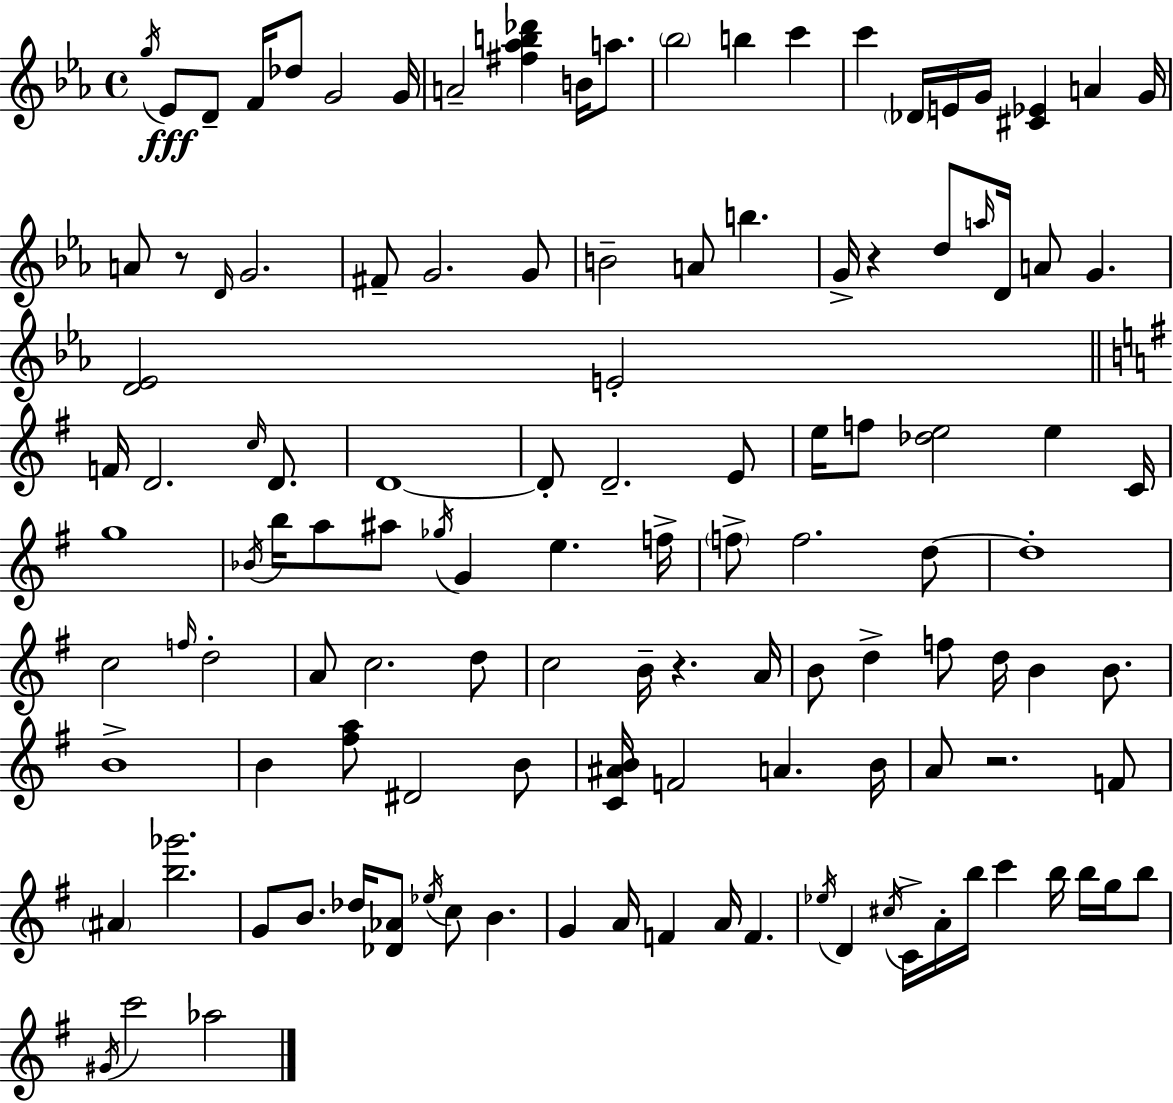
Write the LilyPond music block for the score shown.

{
  \clef treble
  \time 4/4
  \defaultTimeSignature
  \key ees \major
  \acciaccatura { g''16 }\fff ees'8 d'8-- f'16 des''8 g'2 g'16 | a'2-- <fis'' aes'' b'' des'''>4 b'16 a''8. | \parenthesize bes''2 b''4 c'''4 | c'''4 \parenthesize des'16 e'16 g'16 <cis' ees'>4 a'4 g'16 | \break a'8 r8 \grace { d'16 } g'2. | fis'8-- g'2. g'8 | b'2-- a'8 b''4. | g'16-> r4 d''8 \grace { a''16 } d'16 a'8 g'4. | \break <d' ees'>2 e'2-. | \bar "||" \break \key g \major f'16 d'2. \grace { c''16 } d'8. | d'1~ | d'8-. d'2.-- e'8 | e''16 f''8 <des'' e''>2 e''4 c'16 | \break g''1 | \acciaccatura { bes'16 } b''16 a''8 ais''8 \acciaccatura { ges''16 } g'4 e''4. f''16-> | \parenthesize f''8-> f''2. d''8~ | d''1-. | \break c''2 \grace { f''16 } d''2-. | a'8 c''2. d''8 | c''2 b'16-- r4. a'16 | b'8 d''4-> f''8 d''16 b'4 b'8. | \break b'1-> | b'4 <fis'' a''>8 dis'2 b'8 | <c' ais' b'>16 f'2 a'4. b'16 | a'8 r2. f'8 | \break \parenthesize ais'4 <b'' ges'''>2. | g'8 b'8. des''16 <des' aes'>8 \acciaccatura { ees''16 } c''8 b'4. | g'4 a'16 f'4 a'16 f'4. | \acciaccatura { ees''16 } d'4 \acciaccatura { cis''16 } c'16-> a'16-. b''16 c'''4 b''16 b''16 g''16 b''8 | \break \acciaccatura { gis'16 } c'''2 aes''2 | \bar "|."
}